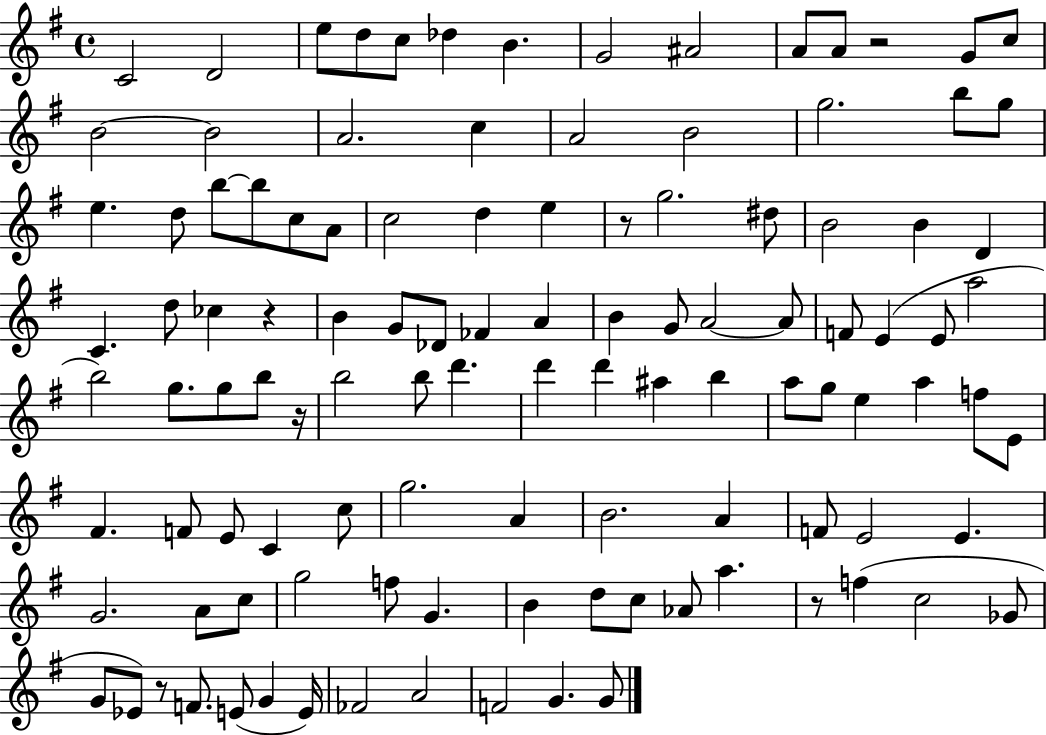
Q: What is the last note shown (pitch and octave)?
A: G4